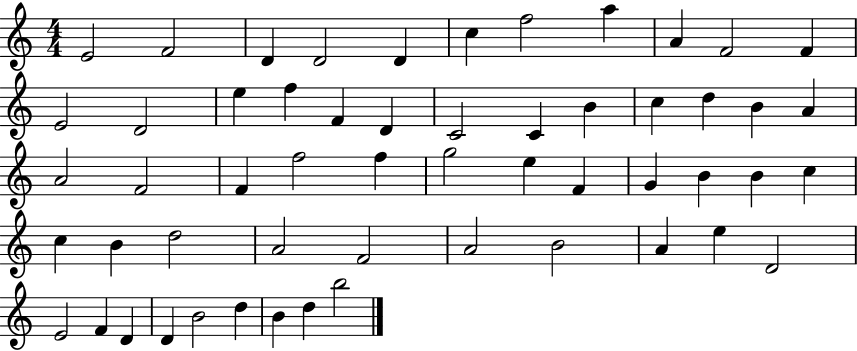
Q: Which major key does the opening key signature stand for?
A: C major